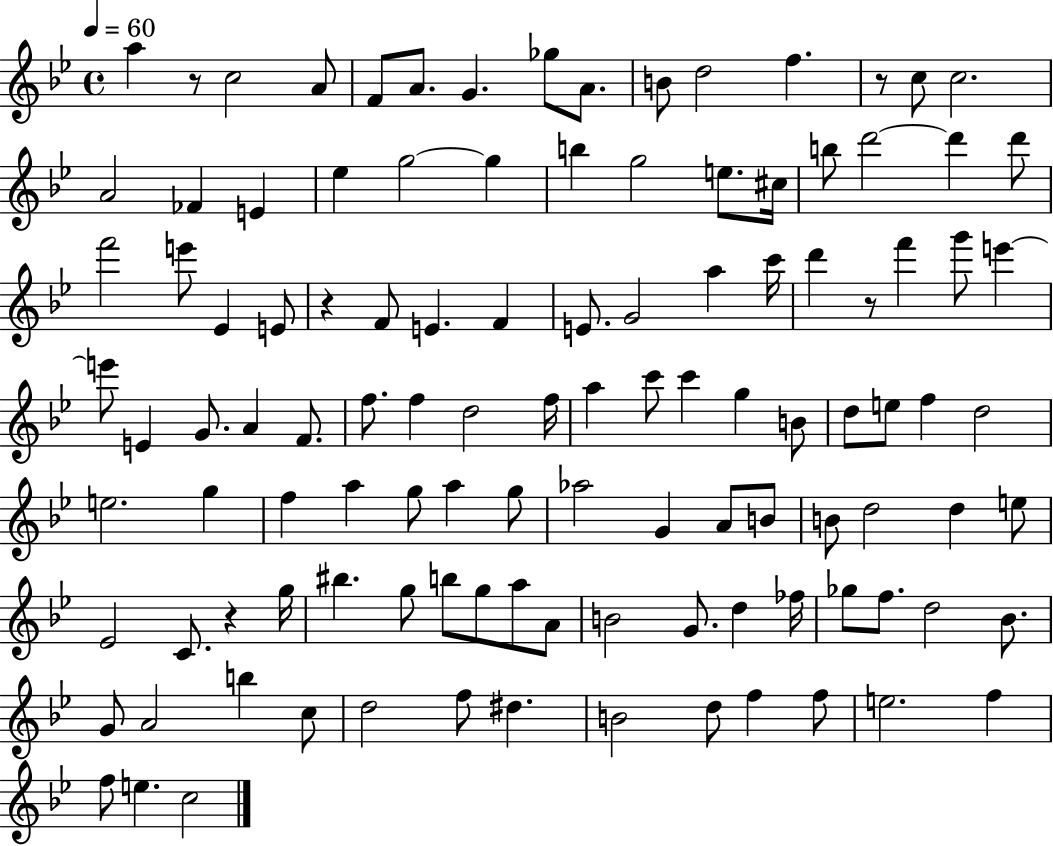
A5/q R/e C5/h A4/e F4/e A4/e. G4/q. Gb5/e A4/e. B4/e D5/h F5/q. R/e C5/e C5/h. A4/h Fb4/q E4/q Eb5/q G5/h G5/q B5/q G5/h E5/e. C#5/s B5/e D6/h D6/q D6/e F6/h E6/e Eb4/q E4/e R/q F4/e E4/q. F4/q E4/e. G4/h A5/q C6/s D6/q R/e F6/q G6/e E6/q E6/e E4/q G4/e. A4/q F4/e. F5/e. F5/q D5/h F5/s A5/q C6/e C6/q G5/q B4/e D5/e E5/e F5/q D5/h E5/h. G5/q F5/q A5/q G5/e A5/q G5/e Ab5/h G4/q A4/e B4/e B4/e D5/h D5/q E5/e Eb4/h C4/e. R/q G5/s B#5/q. G5/e B5/e G5/e A5/e A4/e B4/h G4/e. D5/q Fb5/s Gb5/e F5/e. D5/h Bb4/e. G4/e A4/h B5/q C5/e D5/h F5/e D#5/q. B4/h D5/e F5/q F5/e E5/h. F5/q F5/e E5/q. C5/h